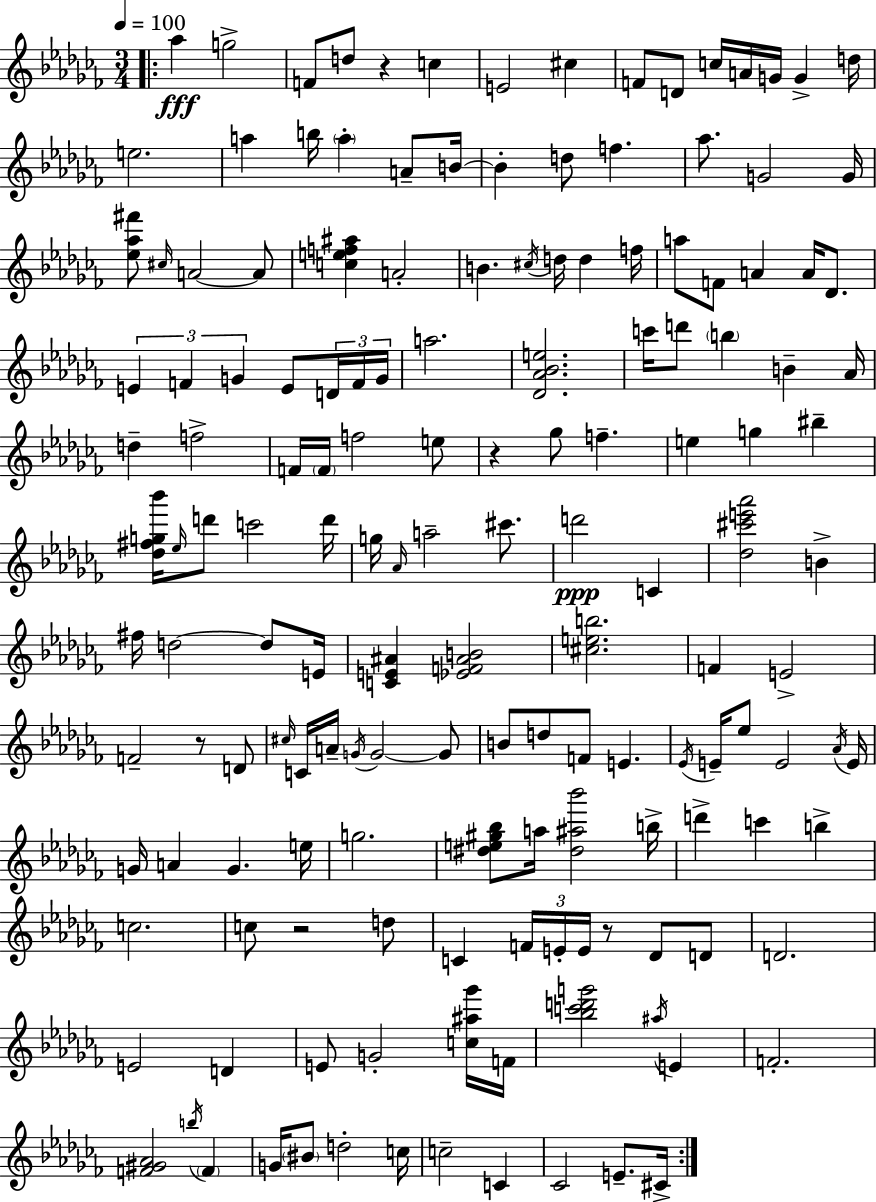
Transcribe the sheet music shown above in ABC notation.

X:1
T:
M:3/4
L:1/8
Q:1/4=100
K:Abm
|: !fff!a2 !accent!=g4 | =F =d z2 =c2 | =E4 ^c2 | =F =D =c/2 =A/2 =G/2 !accent!=G2 =d/2 |
=e6 | =a2 =b/2 .=a2 !tenuto!=A =B/2- | .=B2 =d =f3 | a3/2 =G4 =G/2 |
[ea^f'] {^c/2} =A4- =A | [=c=e=f^a]2 .=A4 | =B3 {/^c/2} =d/2 =d2 =f/2 | =a =F =A2 =A/2 D3/2 |
(3=E2 =F2 =G2 =E (3=D/2 =F/2 =G/2 | =a6 | [DAB=e]6 | =c'/2 =d' =b2 !tenuto!=B2 A/2 |
!tenuto!=d2 !accent!=f4 | =F/2 =F/2 =f4 =e | z2 g !tenuto!=f3 | =e2 =g2 !tenuto!^b2 |
[d^f=gb']/2 {e/2} =d' =c'4 =d'/2 | =g/2 {A/2} !tenuto!=a4 ^c'3/2 | !ppp!=d'4 =C2 | [d^c'=e'a']4 !accent!=B2 |
^f/2 =d4- =d =E/2 | [=C=E^A]2 [_E=F^A=B]4 | [^c=e=b]6 | =F2 !accent!=E4 |
!tenuto!=F4 z =D | {^c/2} =C/2 !tenuto!=A/2 {/=G/2} =G4- =G | =B =d =F =E3 | {/E/2} !tenuto!=E/2 _e =E4 {/A/2} =E/2 |
=G/2 =A2 =G3 =e/2 | =g6 | [^d=e^gb] =a/2 [^d^ab']4 !accent!=b/2 | !accent!=d'2 =c'2 !accent!=b2 |
=c6 | =c z4 =d | =C2 (3=F/2 .=E/2 =E/2 z D =D | =D6 |
=E4 =D2 | =E .=G4 [=c^a_g']/2 =F/2 | [b=c'=d'=g']4 {/^a/2} =E2 | .=F6 |
[=F^GA]4 {/=b/2} =F2 | =G/2 ^B .=d4 =c/2 | !tenuto!=c4 =C2 | C4 !tenuto!=E3/2 !accent!^C/2 :|